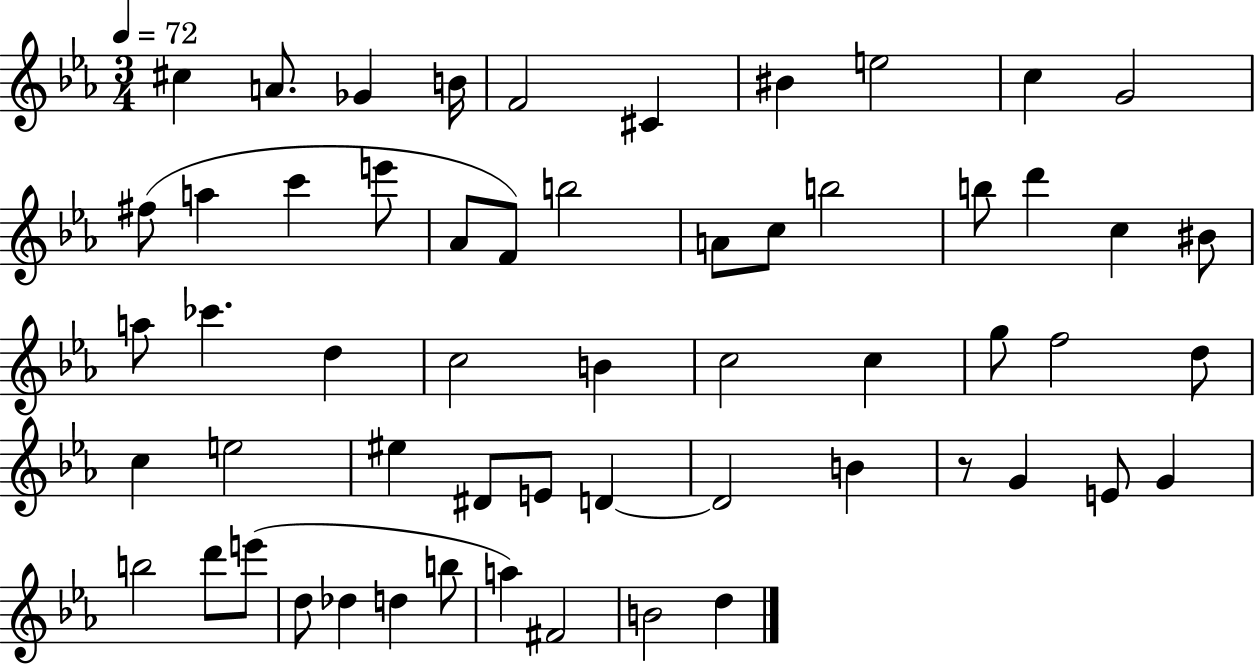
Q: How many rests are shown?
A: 1